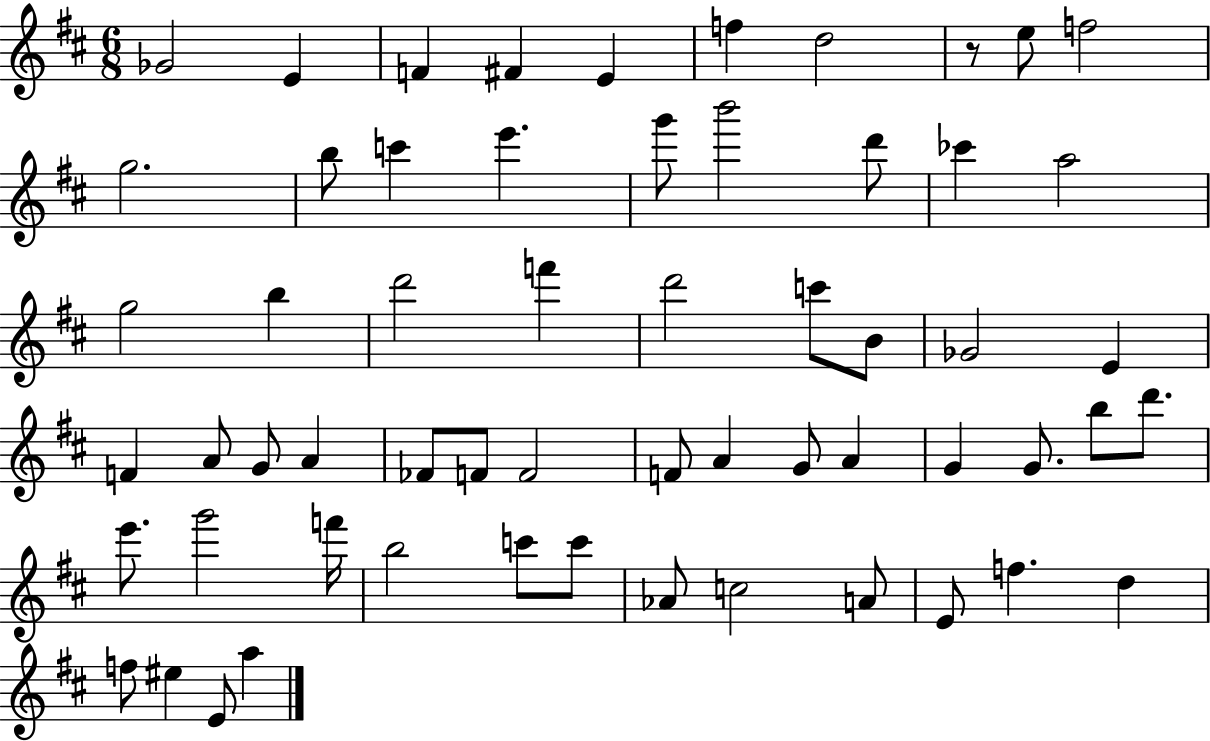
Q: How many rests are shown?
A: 1